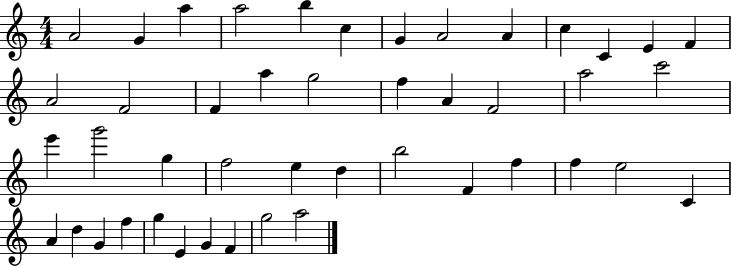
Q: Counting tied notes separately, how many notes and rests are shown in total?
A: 45